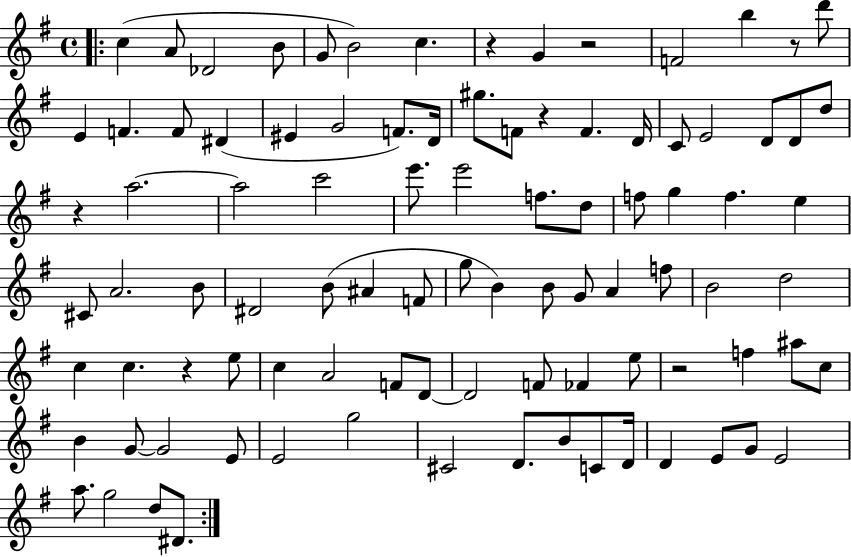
C5/q A4/e Db4/h B4/e G4/e B4/h C5/q. R/q G4/q R/h F4/h B5/q R/e D6/e E4/q F4/q. F4/e D#4/q E#4/q G4/h F4/e. D4/s G#5/e. F4/e R/q F4/q. D4/s C4/e E4/h D4/e D4/e D5/e R/q A5/h. A5/h C6/h E6/e. E6/h F5/e. D5/e F5/e G5/q F5/q. E5/q C#4/e A4/h. B4/e D#4/h B4/e A#4/q F4/e G5/e B4/q B4/e G4/e A4/q F5/e B4/h D5/h C5/q C5/q. R/q E5/e C5/q A4/h F4/e D4/e D4/h F4/e Fb4/q E5/e R/h F5/q A#5/e C5/e B4/q G4/e G4/h E4/e E4/h G5/h C#4/h D4/e. B4/e C4/e D4/s D4/q E4/e G4/e E4/h A5/e. G5/h D5/e D#4/e.